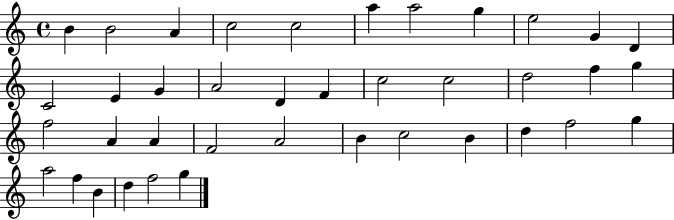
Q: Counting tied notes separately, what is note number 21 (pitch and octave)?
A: F5